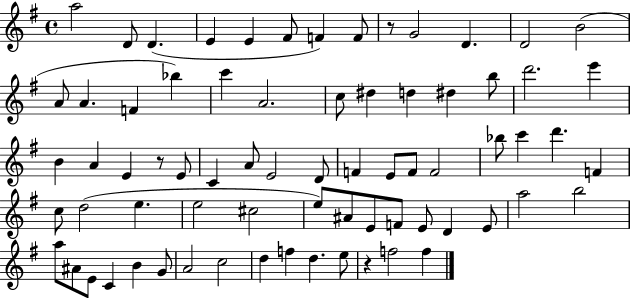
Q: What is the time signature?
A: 4/4